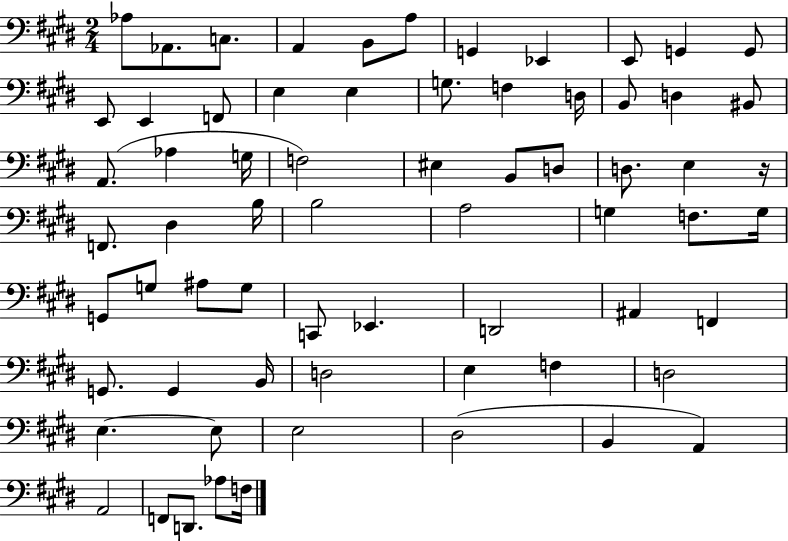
Ab3/e Ab2/e. C3/e. A2/q B2/e A3/e G2/q Eb2/q E2/e G2/q G2/e E2/e E2/q F2/e E3/q E3/q G3/e. F3/q D3/s B2/e D3/q B#2/e A2/e. Ab3/q G3/s F3/h E#3/q B2/e D3/e D3/e. E3/q R/s F2/e. D#3/q B3/s B3/h A3/h G3/q F3/e. G3/s G2/e G3/e A#3/e G3/e C2/e Eb2/q. D2/h A#2/q F2/q G2/e. G2/q B2/s D3/h E3/q F3/q D3/h E3/q. E3/e E3/h D#3/h B2/q A2/q A2/h F2/e D2/e. Ab3/e F3/s